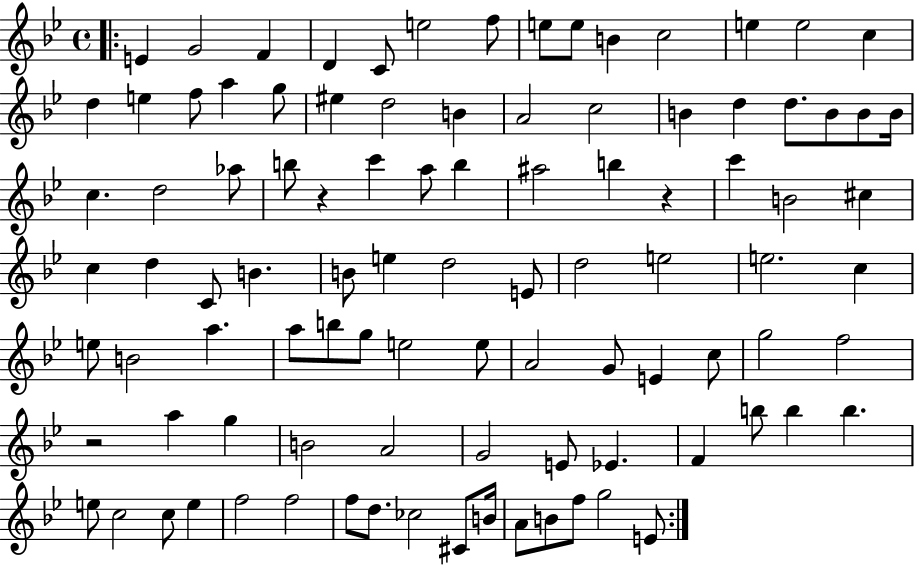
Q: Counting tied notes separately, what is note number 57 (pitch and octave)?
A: A5